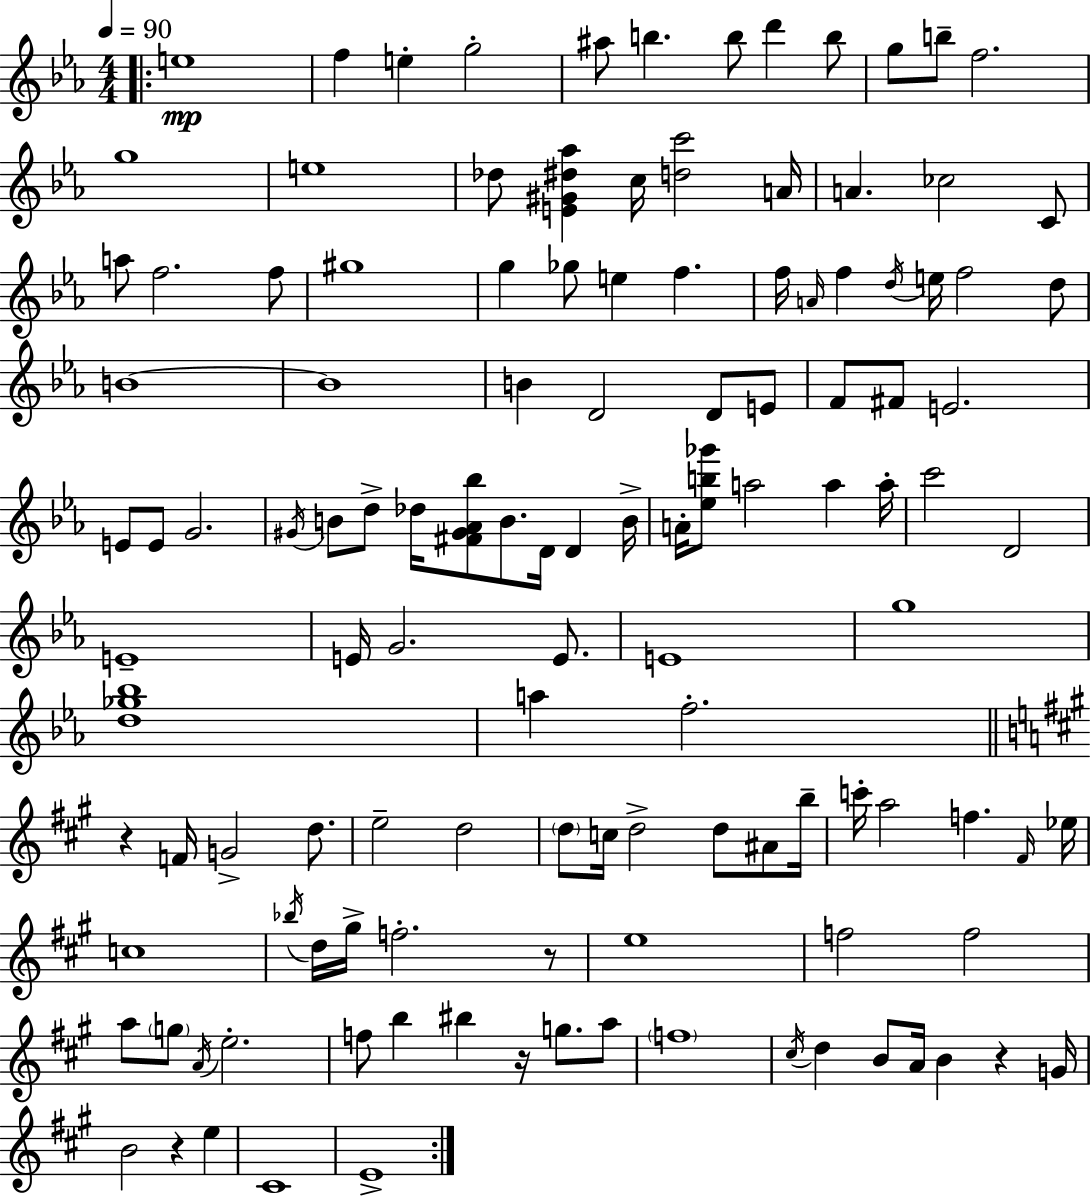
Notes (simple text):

E5/w F5/q E5/q G5/h A#5/e B5/q. B5/e D6/q B5/e G5/e B5/e F5/h. G5/w E5/w Db5/e [E4,G#4,D#5,Ab5]/q C5/s [D5,C6]/h A4/s A4/q. Cb5/h C4/e A5/e F5/h. F5/e G#5/w G5/q Gb5/e E5/q F5/q. F5/s {A4/s} F5/q {D5/s} E5/s F5/h D5/e B4/w B4/w B4/q D4/h D4/e E4/e F4/e F#4/e E4/h. E4/e E4/e G4/h. {G#4/s} B4/e D5/e Db5/s [F#4,G#4,Ab4,Bb5]/e B4/e. D4/s D4/q B4/s A4/s [Eb5,B5,Gb6]/e A5/h A5/q A5/s C6/h D4/h E4/w E4/s G4/h. E4/e. E4/w G5/w [D5,Gb5,Bb5]/w A5/q F5/h. R/q F4/s G4/h D5/e. E5/h D5/h D5/e C5/s D5/h D5/e A#4/e B5/s C6/s A5/h F5/q. {F#4/s} Eb5/s C5/w {Bb5/s} D5/s G#5/s F5/h. R/e E5/w F5/h F5/h A5/e G5/e {A4/s} E5/h. F5/e B5/q B#5/q R/s G5/e. A5/e F5/w {C#5/s} D5/q B4/e A4/s B4/q R/q G4/s B4/h R/q E5/q C#4/w E4/w